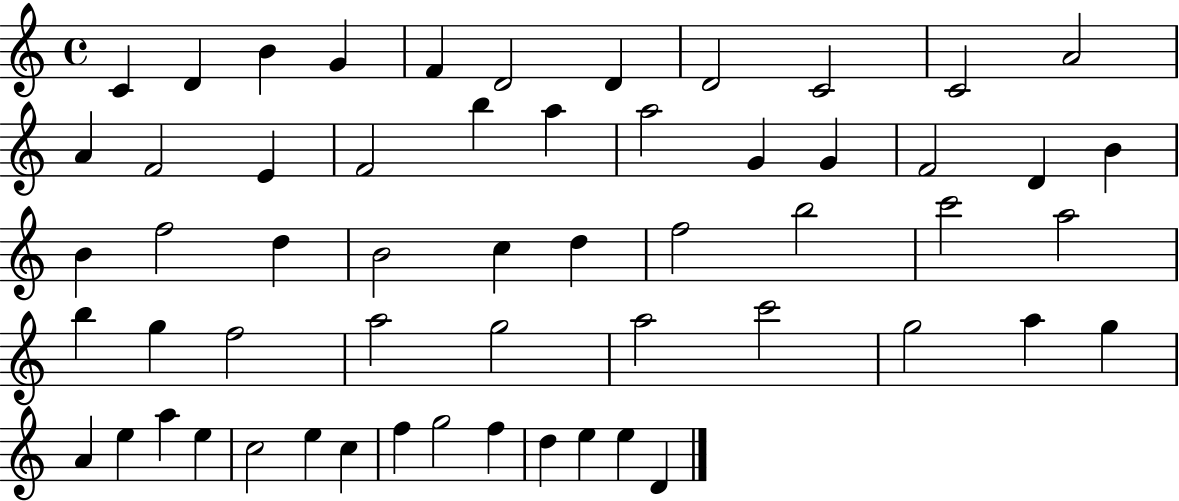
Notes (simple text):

C4/q D4/q B4/q G4/q F4/q D4/h D4/q D4/h C4/h C4/h A4/h A4/q F4/h E4/q F4/h B5/q A5/q A5/h G4/q G4/q F4/h D4/q B4/q B4/q F5/h D5/q B4/h C5/q D5/q F5/h B5/h C6/h A5/h B5/q G5/q F5/h A5/h G5/h A5/h C6/h G5/h A5/q G5/q A4/q E5/q A5/q E5/q C5/h E5/q C5/q F5/q G5/h F5/q D5/q E5/q E5/q D4/q